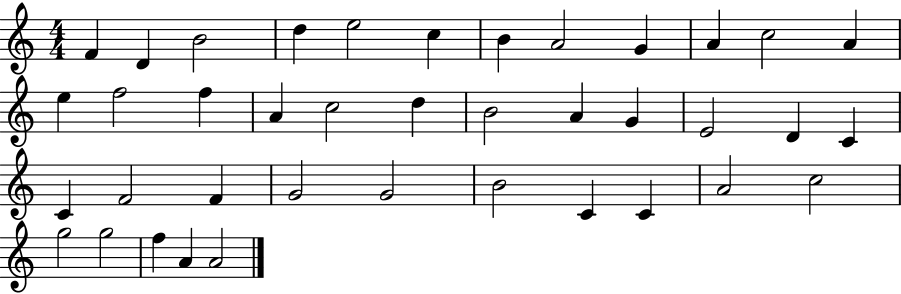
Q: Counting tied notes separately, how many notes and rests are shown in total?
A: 39